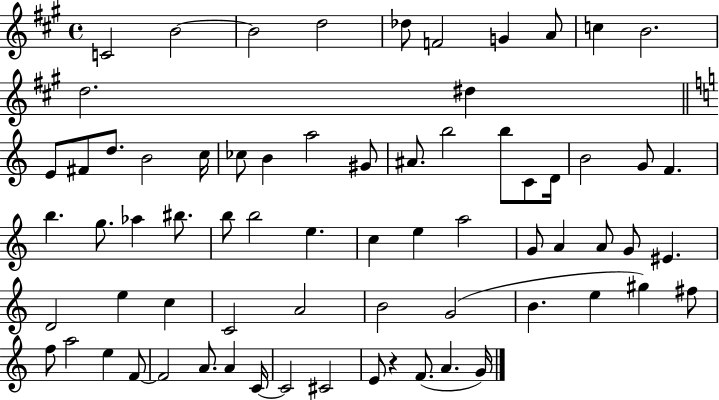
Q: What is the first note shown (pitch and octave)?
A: C4